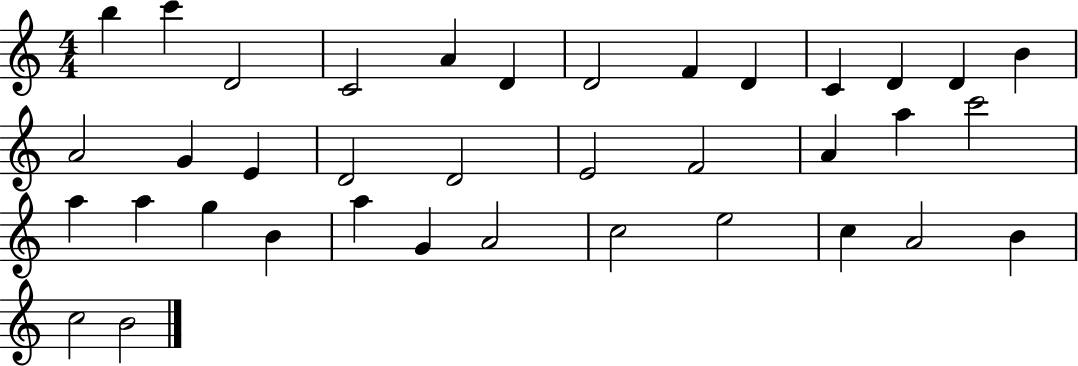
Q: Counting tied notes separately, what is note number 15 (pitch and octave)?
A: G4